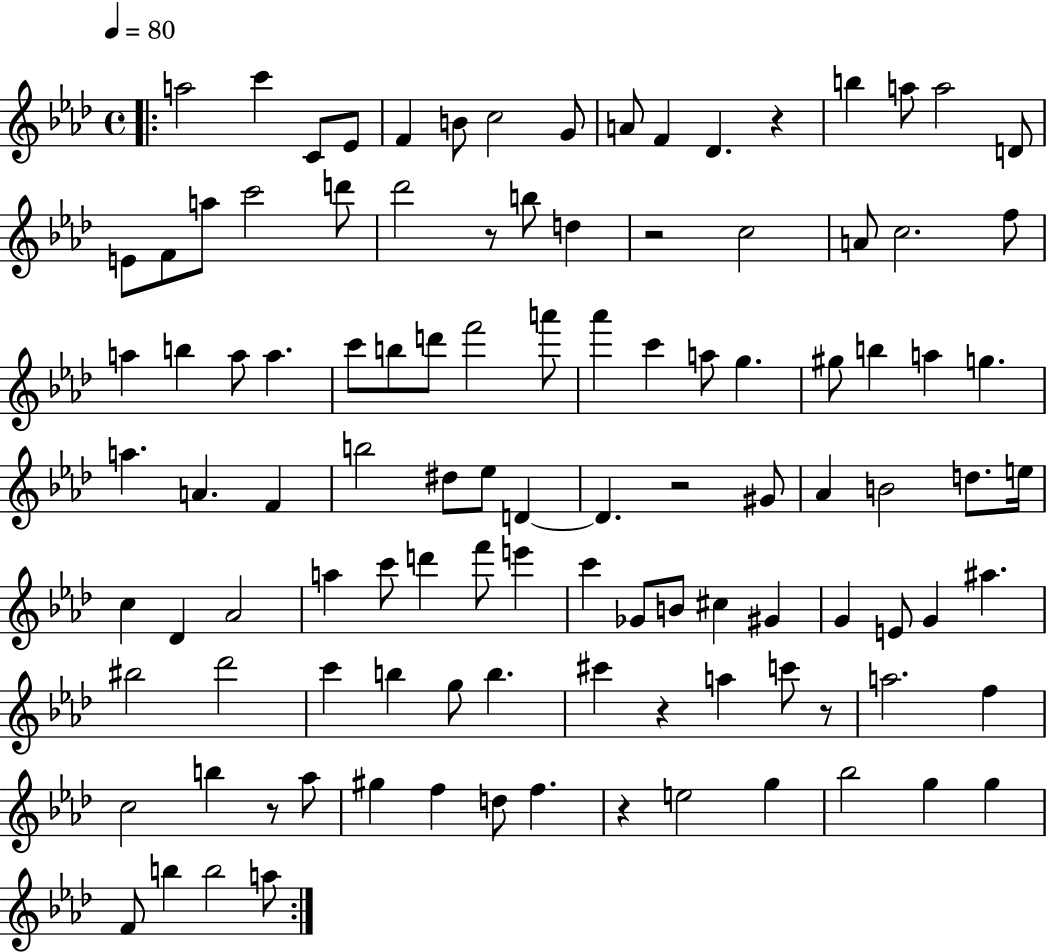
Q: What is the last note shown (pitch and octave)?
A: A5